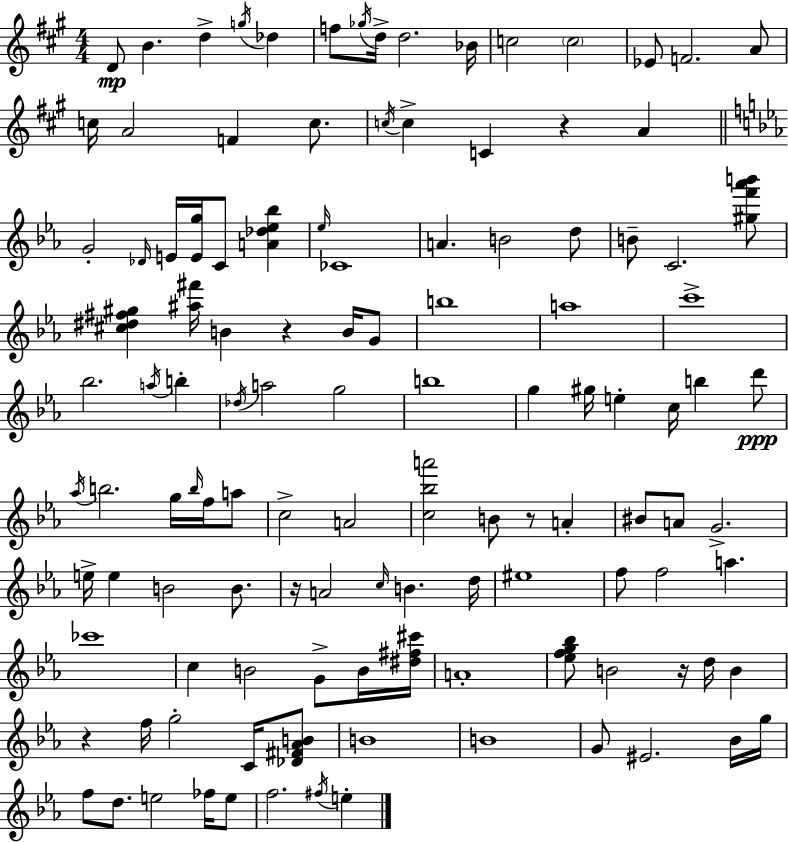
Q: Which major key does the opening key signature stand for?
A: A major